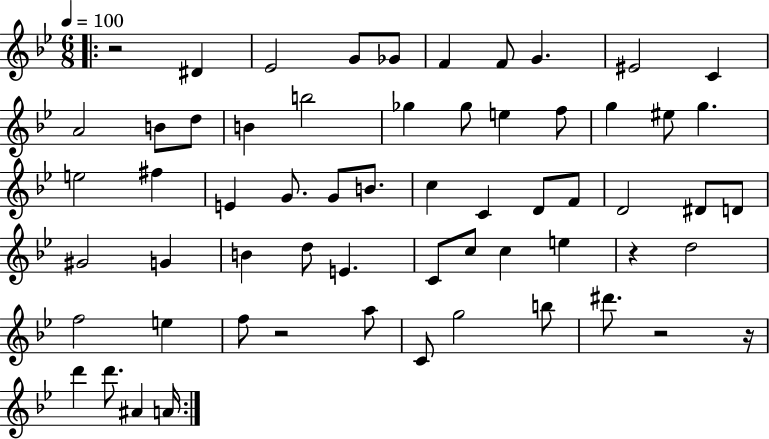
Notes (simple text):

R/h D#4/q Eb4/h G4/e Gb4/e F4/q F4/e G4/q. E#4/h C4/q A4/h B4/e D5/e B4/q B5/h Gb5/q Gb5/e E5/q F5/e G5/q E#5/e G5/q. E5/h F#5/q E4/q G4/e. G4/e B4/e. C5/q C4/q D4/e F4/e D4/h D#4/e D4/e G#4/h G4/q B4/q D5/e E4/q. C4/e C5/e C5/q E5/q R/q D5/h F5/h E5/q F5/e R/h A5/e C4/e G5/h B5/e D#6/e. R/h R/s D6/q D6/e. A#4/q A4/s